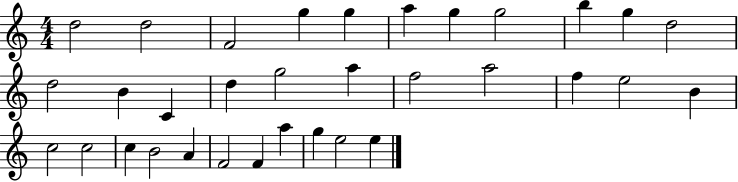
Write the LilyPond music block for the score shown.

{
  \clef treble
  \numericTimeSignature
  \time 4/4
  \key c \major
  d''2 d''2 | f'2 g''4 g''4 | a''4 g''4 g''2 | b''4 g''4 d''2 | \break d''2 b'4 c'4 | d''4 g''2 a''4 | f''2 a''2 | f''4 e''2 b'4 | \break c''2 c''2 | c''4 b'2 a'4 | f'2 f'4 a''4 | g''4 e''2 e''4 | \break \bar "|."
}